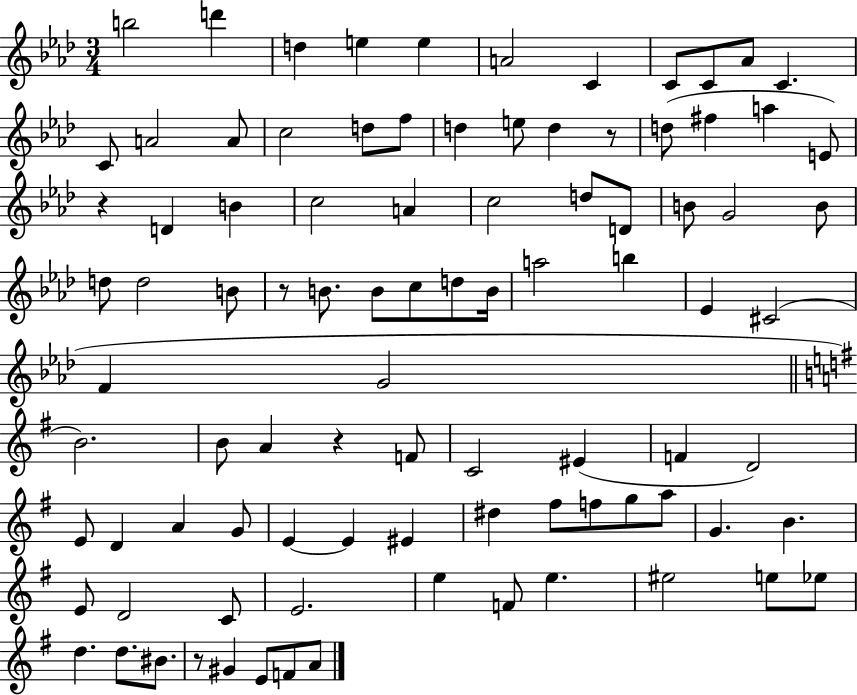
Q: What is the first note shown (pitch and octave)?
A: B5